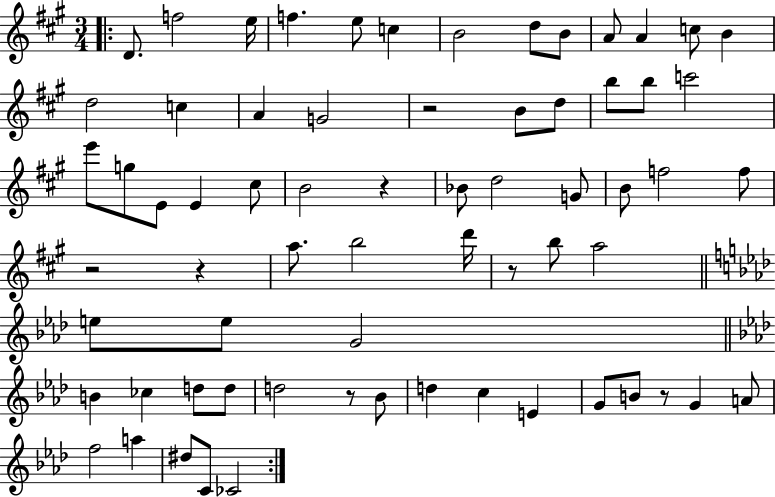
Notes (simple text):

D4/e. F5/h E5/s F5/q. E5/e C5/q B4/h D5/e B4/e A4/e A4/q C5/e B4/q D5/h C5/q A4/q G4/h R/h B4/e D5/e B5/e B5/e C6/h E6/e G5/e E4/e E4/q C#5/e B4/h R/q Bb4/e D5/h G4/e B4/e F5/h F5/e R/h R/q A5/e. B5/h D6/s R/e B5/e A5/h E5/e E5/e G4/h B4/q Cb5/q D5/e D5/e D5/h R/e Bb4/e D5/q C5/q E4/q G4/e B4/e R/e G4/q A4/e F5/h A5/q D#5/e C4/e Cb4/h